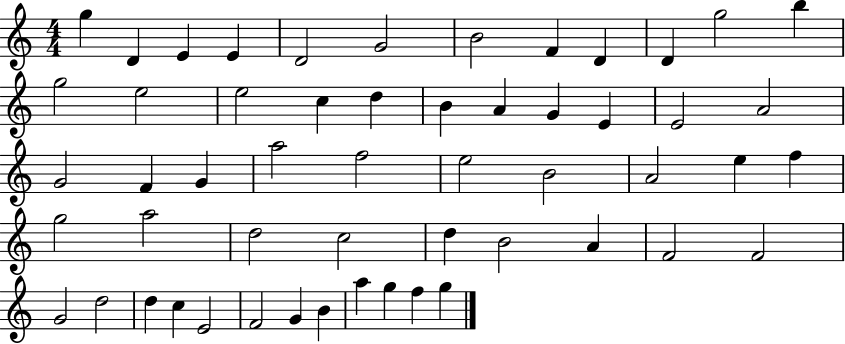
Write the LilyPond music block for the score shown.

{
  \clef treble
  \numericTimeSignature
  \time 4/4
  \key c \major
  g''4 d'4 e'4 e'4 | d'2 g'2 | b'2 f'4 d'4 | d'4 g''2 b''4 | \break g''2 e''2 | e''2 c''4 d''4 | b'4 a'4 g'4 e'4 | e'2 a'2 | \break g'2 f'4 g'4 | a''2 f''2 | e''2 b'2 | a'2 e''4 f''4 | \break g''2 a''2 | d''2 c''2 | d''4 b'2 a'4 | f'2 f'2 | \break g'2 d''2 | d''4 c''4 e'2 | f'2 g'4 b'4 | a''4 g''4 f''4 g''4 | \break \bar "|."
}